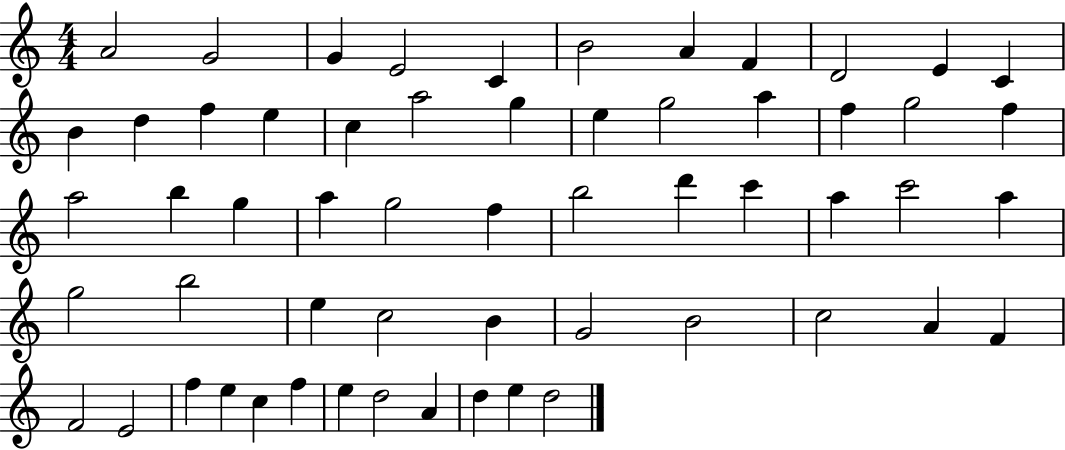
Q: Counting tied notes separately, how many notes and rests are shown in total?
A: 58